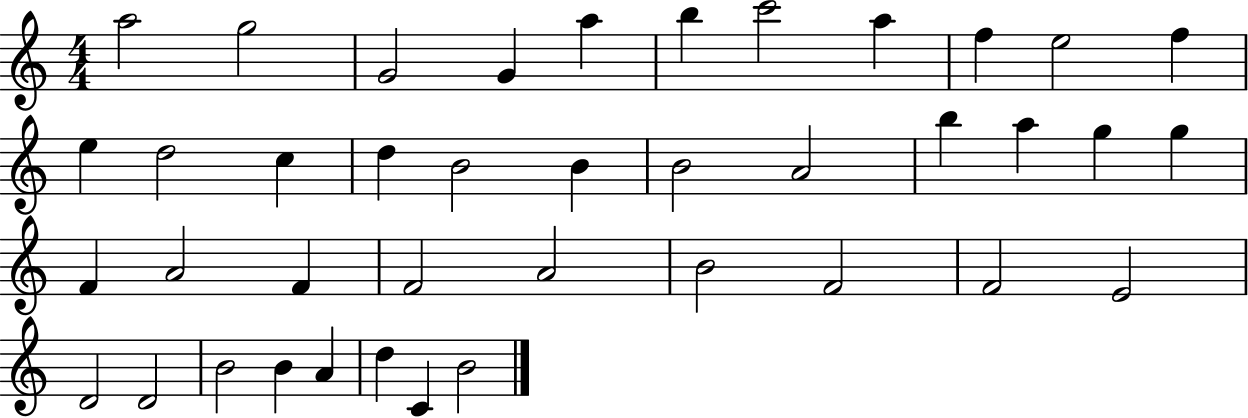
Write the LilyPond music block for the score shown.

{
  \clef treble
  \numericTimeSignature
  \time 4/4
  \key c \major
  a''2 g''2 | g'2 g'4 a''4 | b''4 c'''2 a''4 | f''4 e''2 f''4 | \break e''4 d''2 c''4 | d''4 b'2 b'4 | b'2 a'2 | b''4 a''4 g''4 g''4 | \break f'4 a'2 f'4 | f'2 a'2 | b'2 f'2 | f'2 e'2 | \break d'2 d'2 | b'2 b'4 a'4 | d''4 c'4 b'2 | \bar "|."
}